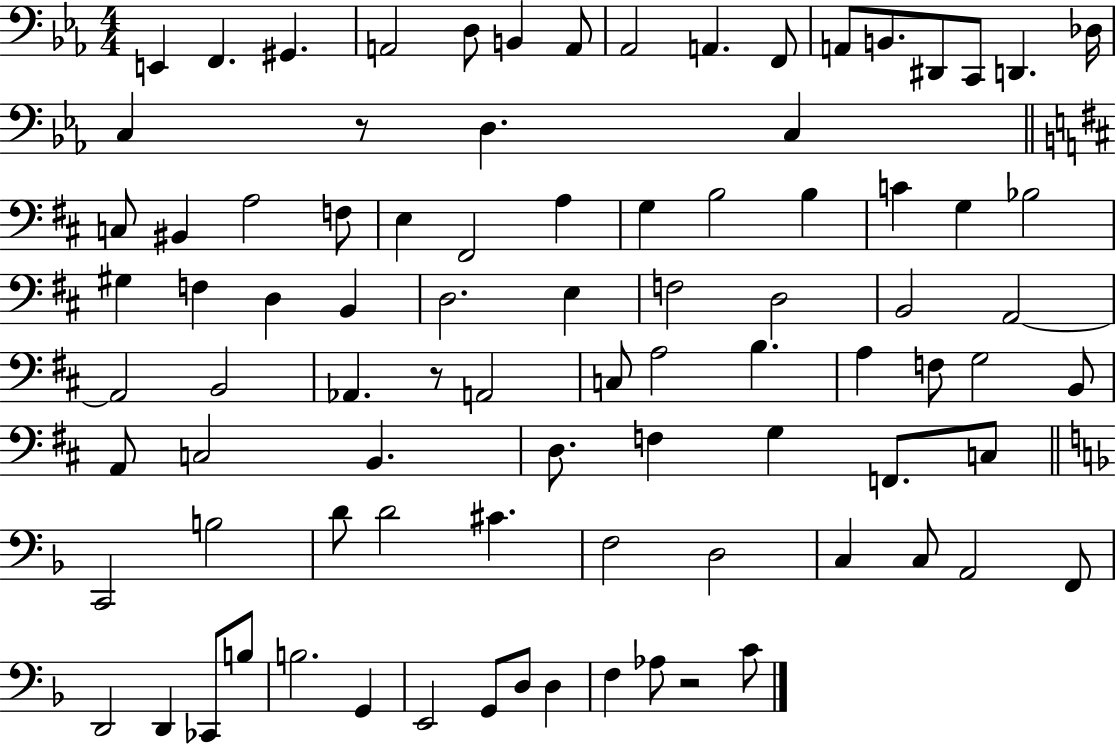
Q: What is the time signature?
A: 4/4